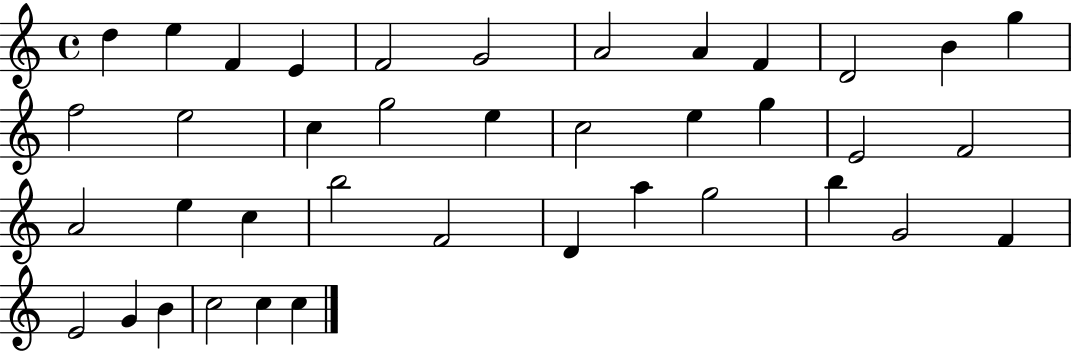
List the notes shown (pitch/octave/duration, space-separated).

D5/q E5/q F4/q E4/q F4/h G4/h A4/h A4/q F4/q D4/h B4/q G5/q F5/h E5/h C5/q G5/h E5/q C5/h E5/q G5/q E4/h F4/h A4/h E5/q C5/q B5/h F4/h D4/q A5/q G5/h B5/q G4/h F4/q E4/h G4/q B4/q C5/h C5/q C5/q